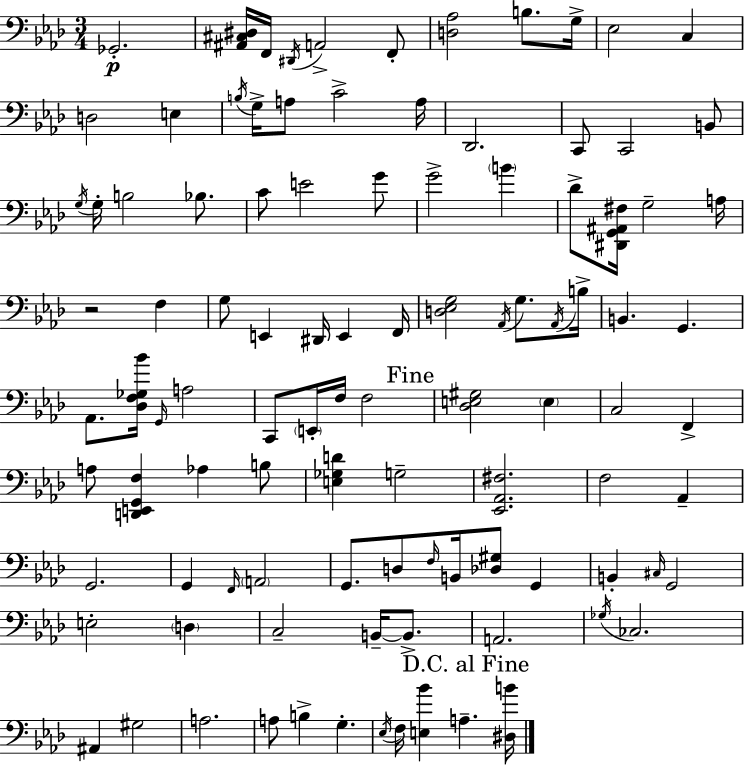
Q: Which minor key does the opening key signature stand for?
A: F minor